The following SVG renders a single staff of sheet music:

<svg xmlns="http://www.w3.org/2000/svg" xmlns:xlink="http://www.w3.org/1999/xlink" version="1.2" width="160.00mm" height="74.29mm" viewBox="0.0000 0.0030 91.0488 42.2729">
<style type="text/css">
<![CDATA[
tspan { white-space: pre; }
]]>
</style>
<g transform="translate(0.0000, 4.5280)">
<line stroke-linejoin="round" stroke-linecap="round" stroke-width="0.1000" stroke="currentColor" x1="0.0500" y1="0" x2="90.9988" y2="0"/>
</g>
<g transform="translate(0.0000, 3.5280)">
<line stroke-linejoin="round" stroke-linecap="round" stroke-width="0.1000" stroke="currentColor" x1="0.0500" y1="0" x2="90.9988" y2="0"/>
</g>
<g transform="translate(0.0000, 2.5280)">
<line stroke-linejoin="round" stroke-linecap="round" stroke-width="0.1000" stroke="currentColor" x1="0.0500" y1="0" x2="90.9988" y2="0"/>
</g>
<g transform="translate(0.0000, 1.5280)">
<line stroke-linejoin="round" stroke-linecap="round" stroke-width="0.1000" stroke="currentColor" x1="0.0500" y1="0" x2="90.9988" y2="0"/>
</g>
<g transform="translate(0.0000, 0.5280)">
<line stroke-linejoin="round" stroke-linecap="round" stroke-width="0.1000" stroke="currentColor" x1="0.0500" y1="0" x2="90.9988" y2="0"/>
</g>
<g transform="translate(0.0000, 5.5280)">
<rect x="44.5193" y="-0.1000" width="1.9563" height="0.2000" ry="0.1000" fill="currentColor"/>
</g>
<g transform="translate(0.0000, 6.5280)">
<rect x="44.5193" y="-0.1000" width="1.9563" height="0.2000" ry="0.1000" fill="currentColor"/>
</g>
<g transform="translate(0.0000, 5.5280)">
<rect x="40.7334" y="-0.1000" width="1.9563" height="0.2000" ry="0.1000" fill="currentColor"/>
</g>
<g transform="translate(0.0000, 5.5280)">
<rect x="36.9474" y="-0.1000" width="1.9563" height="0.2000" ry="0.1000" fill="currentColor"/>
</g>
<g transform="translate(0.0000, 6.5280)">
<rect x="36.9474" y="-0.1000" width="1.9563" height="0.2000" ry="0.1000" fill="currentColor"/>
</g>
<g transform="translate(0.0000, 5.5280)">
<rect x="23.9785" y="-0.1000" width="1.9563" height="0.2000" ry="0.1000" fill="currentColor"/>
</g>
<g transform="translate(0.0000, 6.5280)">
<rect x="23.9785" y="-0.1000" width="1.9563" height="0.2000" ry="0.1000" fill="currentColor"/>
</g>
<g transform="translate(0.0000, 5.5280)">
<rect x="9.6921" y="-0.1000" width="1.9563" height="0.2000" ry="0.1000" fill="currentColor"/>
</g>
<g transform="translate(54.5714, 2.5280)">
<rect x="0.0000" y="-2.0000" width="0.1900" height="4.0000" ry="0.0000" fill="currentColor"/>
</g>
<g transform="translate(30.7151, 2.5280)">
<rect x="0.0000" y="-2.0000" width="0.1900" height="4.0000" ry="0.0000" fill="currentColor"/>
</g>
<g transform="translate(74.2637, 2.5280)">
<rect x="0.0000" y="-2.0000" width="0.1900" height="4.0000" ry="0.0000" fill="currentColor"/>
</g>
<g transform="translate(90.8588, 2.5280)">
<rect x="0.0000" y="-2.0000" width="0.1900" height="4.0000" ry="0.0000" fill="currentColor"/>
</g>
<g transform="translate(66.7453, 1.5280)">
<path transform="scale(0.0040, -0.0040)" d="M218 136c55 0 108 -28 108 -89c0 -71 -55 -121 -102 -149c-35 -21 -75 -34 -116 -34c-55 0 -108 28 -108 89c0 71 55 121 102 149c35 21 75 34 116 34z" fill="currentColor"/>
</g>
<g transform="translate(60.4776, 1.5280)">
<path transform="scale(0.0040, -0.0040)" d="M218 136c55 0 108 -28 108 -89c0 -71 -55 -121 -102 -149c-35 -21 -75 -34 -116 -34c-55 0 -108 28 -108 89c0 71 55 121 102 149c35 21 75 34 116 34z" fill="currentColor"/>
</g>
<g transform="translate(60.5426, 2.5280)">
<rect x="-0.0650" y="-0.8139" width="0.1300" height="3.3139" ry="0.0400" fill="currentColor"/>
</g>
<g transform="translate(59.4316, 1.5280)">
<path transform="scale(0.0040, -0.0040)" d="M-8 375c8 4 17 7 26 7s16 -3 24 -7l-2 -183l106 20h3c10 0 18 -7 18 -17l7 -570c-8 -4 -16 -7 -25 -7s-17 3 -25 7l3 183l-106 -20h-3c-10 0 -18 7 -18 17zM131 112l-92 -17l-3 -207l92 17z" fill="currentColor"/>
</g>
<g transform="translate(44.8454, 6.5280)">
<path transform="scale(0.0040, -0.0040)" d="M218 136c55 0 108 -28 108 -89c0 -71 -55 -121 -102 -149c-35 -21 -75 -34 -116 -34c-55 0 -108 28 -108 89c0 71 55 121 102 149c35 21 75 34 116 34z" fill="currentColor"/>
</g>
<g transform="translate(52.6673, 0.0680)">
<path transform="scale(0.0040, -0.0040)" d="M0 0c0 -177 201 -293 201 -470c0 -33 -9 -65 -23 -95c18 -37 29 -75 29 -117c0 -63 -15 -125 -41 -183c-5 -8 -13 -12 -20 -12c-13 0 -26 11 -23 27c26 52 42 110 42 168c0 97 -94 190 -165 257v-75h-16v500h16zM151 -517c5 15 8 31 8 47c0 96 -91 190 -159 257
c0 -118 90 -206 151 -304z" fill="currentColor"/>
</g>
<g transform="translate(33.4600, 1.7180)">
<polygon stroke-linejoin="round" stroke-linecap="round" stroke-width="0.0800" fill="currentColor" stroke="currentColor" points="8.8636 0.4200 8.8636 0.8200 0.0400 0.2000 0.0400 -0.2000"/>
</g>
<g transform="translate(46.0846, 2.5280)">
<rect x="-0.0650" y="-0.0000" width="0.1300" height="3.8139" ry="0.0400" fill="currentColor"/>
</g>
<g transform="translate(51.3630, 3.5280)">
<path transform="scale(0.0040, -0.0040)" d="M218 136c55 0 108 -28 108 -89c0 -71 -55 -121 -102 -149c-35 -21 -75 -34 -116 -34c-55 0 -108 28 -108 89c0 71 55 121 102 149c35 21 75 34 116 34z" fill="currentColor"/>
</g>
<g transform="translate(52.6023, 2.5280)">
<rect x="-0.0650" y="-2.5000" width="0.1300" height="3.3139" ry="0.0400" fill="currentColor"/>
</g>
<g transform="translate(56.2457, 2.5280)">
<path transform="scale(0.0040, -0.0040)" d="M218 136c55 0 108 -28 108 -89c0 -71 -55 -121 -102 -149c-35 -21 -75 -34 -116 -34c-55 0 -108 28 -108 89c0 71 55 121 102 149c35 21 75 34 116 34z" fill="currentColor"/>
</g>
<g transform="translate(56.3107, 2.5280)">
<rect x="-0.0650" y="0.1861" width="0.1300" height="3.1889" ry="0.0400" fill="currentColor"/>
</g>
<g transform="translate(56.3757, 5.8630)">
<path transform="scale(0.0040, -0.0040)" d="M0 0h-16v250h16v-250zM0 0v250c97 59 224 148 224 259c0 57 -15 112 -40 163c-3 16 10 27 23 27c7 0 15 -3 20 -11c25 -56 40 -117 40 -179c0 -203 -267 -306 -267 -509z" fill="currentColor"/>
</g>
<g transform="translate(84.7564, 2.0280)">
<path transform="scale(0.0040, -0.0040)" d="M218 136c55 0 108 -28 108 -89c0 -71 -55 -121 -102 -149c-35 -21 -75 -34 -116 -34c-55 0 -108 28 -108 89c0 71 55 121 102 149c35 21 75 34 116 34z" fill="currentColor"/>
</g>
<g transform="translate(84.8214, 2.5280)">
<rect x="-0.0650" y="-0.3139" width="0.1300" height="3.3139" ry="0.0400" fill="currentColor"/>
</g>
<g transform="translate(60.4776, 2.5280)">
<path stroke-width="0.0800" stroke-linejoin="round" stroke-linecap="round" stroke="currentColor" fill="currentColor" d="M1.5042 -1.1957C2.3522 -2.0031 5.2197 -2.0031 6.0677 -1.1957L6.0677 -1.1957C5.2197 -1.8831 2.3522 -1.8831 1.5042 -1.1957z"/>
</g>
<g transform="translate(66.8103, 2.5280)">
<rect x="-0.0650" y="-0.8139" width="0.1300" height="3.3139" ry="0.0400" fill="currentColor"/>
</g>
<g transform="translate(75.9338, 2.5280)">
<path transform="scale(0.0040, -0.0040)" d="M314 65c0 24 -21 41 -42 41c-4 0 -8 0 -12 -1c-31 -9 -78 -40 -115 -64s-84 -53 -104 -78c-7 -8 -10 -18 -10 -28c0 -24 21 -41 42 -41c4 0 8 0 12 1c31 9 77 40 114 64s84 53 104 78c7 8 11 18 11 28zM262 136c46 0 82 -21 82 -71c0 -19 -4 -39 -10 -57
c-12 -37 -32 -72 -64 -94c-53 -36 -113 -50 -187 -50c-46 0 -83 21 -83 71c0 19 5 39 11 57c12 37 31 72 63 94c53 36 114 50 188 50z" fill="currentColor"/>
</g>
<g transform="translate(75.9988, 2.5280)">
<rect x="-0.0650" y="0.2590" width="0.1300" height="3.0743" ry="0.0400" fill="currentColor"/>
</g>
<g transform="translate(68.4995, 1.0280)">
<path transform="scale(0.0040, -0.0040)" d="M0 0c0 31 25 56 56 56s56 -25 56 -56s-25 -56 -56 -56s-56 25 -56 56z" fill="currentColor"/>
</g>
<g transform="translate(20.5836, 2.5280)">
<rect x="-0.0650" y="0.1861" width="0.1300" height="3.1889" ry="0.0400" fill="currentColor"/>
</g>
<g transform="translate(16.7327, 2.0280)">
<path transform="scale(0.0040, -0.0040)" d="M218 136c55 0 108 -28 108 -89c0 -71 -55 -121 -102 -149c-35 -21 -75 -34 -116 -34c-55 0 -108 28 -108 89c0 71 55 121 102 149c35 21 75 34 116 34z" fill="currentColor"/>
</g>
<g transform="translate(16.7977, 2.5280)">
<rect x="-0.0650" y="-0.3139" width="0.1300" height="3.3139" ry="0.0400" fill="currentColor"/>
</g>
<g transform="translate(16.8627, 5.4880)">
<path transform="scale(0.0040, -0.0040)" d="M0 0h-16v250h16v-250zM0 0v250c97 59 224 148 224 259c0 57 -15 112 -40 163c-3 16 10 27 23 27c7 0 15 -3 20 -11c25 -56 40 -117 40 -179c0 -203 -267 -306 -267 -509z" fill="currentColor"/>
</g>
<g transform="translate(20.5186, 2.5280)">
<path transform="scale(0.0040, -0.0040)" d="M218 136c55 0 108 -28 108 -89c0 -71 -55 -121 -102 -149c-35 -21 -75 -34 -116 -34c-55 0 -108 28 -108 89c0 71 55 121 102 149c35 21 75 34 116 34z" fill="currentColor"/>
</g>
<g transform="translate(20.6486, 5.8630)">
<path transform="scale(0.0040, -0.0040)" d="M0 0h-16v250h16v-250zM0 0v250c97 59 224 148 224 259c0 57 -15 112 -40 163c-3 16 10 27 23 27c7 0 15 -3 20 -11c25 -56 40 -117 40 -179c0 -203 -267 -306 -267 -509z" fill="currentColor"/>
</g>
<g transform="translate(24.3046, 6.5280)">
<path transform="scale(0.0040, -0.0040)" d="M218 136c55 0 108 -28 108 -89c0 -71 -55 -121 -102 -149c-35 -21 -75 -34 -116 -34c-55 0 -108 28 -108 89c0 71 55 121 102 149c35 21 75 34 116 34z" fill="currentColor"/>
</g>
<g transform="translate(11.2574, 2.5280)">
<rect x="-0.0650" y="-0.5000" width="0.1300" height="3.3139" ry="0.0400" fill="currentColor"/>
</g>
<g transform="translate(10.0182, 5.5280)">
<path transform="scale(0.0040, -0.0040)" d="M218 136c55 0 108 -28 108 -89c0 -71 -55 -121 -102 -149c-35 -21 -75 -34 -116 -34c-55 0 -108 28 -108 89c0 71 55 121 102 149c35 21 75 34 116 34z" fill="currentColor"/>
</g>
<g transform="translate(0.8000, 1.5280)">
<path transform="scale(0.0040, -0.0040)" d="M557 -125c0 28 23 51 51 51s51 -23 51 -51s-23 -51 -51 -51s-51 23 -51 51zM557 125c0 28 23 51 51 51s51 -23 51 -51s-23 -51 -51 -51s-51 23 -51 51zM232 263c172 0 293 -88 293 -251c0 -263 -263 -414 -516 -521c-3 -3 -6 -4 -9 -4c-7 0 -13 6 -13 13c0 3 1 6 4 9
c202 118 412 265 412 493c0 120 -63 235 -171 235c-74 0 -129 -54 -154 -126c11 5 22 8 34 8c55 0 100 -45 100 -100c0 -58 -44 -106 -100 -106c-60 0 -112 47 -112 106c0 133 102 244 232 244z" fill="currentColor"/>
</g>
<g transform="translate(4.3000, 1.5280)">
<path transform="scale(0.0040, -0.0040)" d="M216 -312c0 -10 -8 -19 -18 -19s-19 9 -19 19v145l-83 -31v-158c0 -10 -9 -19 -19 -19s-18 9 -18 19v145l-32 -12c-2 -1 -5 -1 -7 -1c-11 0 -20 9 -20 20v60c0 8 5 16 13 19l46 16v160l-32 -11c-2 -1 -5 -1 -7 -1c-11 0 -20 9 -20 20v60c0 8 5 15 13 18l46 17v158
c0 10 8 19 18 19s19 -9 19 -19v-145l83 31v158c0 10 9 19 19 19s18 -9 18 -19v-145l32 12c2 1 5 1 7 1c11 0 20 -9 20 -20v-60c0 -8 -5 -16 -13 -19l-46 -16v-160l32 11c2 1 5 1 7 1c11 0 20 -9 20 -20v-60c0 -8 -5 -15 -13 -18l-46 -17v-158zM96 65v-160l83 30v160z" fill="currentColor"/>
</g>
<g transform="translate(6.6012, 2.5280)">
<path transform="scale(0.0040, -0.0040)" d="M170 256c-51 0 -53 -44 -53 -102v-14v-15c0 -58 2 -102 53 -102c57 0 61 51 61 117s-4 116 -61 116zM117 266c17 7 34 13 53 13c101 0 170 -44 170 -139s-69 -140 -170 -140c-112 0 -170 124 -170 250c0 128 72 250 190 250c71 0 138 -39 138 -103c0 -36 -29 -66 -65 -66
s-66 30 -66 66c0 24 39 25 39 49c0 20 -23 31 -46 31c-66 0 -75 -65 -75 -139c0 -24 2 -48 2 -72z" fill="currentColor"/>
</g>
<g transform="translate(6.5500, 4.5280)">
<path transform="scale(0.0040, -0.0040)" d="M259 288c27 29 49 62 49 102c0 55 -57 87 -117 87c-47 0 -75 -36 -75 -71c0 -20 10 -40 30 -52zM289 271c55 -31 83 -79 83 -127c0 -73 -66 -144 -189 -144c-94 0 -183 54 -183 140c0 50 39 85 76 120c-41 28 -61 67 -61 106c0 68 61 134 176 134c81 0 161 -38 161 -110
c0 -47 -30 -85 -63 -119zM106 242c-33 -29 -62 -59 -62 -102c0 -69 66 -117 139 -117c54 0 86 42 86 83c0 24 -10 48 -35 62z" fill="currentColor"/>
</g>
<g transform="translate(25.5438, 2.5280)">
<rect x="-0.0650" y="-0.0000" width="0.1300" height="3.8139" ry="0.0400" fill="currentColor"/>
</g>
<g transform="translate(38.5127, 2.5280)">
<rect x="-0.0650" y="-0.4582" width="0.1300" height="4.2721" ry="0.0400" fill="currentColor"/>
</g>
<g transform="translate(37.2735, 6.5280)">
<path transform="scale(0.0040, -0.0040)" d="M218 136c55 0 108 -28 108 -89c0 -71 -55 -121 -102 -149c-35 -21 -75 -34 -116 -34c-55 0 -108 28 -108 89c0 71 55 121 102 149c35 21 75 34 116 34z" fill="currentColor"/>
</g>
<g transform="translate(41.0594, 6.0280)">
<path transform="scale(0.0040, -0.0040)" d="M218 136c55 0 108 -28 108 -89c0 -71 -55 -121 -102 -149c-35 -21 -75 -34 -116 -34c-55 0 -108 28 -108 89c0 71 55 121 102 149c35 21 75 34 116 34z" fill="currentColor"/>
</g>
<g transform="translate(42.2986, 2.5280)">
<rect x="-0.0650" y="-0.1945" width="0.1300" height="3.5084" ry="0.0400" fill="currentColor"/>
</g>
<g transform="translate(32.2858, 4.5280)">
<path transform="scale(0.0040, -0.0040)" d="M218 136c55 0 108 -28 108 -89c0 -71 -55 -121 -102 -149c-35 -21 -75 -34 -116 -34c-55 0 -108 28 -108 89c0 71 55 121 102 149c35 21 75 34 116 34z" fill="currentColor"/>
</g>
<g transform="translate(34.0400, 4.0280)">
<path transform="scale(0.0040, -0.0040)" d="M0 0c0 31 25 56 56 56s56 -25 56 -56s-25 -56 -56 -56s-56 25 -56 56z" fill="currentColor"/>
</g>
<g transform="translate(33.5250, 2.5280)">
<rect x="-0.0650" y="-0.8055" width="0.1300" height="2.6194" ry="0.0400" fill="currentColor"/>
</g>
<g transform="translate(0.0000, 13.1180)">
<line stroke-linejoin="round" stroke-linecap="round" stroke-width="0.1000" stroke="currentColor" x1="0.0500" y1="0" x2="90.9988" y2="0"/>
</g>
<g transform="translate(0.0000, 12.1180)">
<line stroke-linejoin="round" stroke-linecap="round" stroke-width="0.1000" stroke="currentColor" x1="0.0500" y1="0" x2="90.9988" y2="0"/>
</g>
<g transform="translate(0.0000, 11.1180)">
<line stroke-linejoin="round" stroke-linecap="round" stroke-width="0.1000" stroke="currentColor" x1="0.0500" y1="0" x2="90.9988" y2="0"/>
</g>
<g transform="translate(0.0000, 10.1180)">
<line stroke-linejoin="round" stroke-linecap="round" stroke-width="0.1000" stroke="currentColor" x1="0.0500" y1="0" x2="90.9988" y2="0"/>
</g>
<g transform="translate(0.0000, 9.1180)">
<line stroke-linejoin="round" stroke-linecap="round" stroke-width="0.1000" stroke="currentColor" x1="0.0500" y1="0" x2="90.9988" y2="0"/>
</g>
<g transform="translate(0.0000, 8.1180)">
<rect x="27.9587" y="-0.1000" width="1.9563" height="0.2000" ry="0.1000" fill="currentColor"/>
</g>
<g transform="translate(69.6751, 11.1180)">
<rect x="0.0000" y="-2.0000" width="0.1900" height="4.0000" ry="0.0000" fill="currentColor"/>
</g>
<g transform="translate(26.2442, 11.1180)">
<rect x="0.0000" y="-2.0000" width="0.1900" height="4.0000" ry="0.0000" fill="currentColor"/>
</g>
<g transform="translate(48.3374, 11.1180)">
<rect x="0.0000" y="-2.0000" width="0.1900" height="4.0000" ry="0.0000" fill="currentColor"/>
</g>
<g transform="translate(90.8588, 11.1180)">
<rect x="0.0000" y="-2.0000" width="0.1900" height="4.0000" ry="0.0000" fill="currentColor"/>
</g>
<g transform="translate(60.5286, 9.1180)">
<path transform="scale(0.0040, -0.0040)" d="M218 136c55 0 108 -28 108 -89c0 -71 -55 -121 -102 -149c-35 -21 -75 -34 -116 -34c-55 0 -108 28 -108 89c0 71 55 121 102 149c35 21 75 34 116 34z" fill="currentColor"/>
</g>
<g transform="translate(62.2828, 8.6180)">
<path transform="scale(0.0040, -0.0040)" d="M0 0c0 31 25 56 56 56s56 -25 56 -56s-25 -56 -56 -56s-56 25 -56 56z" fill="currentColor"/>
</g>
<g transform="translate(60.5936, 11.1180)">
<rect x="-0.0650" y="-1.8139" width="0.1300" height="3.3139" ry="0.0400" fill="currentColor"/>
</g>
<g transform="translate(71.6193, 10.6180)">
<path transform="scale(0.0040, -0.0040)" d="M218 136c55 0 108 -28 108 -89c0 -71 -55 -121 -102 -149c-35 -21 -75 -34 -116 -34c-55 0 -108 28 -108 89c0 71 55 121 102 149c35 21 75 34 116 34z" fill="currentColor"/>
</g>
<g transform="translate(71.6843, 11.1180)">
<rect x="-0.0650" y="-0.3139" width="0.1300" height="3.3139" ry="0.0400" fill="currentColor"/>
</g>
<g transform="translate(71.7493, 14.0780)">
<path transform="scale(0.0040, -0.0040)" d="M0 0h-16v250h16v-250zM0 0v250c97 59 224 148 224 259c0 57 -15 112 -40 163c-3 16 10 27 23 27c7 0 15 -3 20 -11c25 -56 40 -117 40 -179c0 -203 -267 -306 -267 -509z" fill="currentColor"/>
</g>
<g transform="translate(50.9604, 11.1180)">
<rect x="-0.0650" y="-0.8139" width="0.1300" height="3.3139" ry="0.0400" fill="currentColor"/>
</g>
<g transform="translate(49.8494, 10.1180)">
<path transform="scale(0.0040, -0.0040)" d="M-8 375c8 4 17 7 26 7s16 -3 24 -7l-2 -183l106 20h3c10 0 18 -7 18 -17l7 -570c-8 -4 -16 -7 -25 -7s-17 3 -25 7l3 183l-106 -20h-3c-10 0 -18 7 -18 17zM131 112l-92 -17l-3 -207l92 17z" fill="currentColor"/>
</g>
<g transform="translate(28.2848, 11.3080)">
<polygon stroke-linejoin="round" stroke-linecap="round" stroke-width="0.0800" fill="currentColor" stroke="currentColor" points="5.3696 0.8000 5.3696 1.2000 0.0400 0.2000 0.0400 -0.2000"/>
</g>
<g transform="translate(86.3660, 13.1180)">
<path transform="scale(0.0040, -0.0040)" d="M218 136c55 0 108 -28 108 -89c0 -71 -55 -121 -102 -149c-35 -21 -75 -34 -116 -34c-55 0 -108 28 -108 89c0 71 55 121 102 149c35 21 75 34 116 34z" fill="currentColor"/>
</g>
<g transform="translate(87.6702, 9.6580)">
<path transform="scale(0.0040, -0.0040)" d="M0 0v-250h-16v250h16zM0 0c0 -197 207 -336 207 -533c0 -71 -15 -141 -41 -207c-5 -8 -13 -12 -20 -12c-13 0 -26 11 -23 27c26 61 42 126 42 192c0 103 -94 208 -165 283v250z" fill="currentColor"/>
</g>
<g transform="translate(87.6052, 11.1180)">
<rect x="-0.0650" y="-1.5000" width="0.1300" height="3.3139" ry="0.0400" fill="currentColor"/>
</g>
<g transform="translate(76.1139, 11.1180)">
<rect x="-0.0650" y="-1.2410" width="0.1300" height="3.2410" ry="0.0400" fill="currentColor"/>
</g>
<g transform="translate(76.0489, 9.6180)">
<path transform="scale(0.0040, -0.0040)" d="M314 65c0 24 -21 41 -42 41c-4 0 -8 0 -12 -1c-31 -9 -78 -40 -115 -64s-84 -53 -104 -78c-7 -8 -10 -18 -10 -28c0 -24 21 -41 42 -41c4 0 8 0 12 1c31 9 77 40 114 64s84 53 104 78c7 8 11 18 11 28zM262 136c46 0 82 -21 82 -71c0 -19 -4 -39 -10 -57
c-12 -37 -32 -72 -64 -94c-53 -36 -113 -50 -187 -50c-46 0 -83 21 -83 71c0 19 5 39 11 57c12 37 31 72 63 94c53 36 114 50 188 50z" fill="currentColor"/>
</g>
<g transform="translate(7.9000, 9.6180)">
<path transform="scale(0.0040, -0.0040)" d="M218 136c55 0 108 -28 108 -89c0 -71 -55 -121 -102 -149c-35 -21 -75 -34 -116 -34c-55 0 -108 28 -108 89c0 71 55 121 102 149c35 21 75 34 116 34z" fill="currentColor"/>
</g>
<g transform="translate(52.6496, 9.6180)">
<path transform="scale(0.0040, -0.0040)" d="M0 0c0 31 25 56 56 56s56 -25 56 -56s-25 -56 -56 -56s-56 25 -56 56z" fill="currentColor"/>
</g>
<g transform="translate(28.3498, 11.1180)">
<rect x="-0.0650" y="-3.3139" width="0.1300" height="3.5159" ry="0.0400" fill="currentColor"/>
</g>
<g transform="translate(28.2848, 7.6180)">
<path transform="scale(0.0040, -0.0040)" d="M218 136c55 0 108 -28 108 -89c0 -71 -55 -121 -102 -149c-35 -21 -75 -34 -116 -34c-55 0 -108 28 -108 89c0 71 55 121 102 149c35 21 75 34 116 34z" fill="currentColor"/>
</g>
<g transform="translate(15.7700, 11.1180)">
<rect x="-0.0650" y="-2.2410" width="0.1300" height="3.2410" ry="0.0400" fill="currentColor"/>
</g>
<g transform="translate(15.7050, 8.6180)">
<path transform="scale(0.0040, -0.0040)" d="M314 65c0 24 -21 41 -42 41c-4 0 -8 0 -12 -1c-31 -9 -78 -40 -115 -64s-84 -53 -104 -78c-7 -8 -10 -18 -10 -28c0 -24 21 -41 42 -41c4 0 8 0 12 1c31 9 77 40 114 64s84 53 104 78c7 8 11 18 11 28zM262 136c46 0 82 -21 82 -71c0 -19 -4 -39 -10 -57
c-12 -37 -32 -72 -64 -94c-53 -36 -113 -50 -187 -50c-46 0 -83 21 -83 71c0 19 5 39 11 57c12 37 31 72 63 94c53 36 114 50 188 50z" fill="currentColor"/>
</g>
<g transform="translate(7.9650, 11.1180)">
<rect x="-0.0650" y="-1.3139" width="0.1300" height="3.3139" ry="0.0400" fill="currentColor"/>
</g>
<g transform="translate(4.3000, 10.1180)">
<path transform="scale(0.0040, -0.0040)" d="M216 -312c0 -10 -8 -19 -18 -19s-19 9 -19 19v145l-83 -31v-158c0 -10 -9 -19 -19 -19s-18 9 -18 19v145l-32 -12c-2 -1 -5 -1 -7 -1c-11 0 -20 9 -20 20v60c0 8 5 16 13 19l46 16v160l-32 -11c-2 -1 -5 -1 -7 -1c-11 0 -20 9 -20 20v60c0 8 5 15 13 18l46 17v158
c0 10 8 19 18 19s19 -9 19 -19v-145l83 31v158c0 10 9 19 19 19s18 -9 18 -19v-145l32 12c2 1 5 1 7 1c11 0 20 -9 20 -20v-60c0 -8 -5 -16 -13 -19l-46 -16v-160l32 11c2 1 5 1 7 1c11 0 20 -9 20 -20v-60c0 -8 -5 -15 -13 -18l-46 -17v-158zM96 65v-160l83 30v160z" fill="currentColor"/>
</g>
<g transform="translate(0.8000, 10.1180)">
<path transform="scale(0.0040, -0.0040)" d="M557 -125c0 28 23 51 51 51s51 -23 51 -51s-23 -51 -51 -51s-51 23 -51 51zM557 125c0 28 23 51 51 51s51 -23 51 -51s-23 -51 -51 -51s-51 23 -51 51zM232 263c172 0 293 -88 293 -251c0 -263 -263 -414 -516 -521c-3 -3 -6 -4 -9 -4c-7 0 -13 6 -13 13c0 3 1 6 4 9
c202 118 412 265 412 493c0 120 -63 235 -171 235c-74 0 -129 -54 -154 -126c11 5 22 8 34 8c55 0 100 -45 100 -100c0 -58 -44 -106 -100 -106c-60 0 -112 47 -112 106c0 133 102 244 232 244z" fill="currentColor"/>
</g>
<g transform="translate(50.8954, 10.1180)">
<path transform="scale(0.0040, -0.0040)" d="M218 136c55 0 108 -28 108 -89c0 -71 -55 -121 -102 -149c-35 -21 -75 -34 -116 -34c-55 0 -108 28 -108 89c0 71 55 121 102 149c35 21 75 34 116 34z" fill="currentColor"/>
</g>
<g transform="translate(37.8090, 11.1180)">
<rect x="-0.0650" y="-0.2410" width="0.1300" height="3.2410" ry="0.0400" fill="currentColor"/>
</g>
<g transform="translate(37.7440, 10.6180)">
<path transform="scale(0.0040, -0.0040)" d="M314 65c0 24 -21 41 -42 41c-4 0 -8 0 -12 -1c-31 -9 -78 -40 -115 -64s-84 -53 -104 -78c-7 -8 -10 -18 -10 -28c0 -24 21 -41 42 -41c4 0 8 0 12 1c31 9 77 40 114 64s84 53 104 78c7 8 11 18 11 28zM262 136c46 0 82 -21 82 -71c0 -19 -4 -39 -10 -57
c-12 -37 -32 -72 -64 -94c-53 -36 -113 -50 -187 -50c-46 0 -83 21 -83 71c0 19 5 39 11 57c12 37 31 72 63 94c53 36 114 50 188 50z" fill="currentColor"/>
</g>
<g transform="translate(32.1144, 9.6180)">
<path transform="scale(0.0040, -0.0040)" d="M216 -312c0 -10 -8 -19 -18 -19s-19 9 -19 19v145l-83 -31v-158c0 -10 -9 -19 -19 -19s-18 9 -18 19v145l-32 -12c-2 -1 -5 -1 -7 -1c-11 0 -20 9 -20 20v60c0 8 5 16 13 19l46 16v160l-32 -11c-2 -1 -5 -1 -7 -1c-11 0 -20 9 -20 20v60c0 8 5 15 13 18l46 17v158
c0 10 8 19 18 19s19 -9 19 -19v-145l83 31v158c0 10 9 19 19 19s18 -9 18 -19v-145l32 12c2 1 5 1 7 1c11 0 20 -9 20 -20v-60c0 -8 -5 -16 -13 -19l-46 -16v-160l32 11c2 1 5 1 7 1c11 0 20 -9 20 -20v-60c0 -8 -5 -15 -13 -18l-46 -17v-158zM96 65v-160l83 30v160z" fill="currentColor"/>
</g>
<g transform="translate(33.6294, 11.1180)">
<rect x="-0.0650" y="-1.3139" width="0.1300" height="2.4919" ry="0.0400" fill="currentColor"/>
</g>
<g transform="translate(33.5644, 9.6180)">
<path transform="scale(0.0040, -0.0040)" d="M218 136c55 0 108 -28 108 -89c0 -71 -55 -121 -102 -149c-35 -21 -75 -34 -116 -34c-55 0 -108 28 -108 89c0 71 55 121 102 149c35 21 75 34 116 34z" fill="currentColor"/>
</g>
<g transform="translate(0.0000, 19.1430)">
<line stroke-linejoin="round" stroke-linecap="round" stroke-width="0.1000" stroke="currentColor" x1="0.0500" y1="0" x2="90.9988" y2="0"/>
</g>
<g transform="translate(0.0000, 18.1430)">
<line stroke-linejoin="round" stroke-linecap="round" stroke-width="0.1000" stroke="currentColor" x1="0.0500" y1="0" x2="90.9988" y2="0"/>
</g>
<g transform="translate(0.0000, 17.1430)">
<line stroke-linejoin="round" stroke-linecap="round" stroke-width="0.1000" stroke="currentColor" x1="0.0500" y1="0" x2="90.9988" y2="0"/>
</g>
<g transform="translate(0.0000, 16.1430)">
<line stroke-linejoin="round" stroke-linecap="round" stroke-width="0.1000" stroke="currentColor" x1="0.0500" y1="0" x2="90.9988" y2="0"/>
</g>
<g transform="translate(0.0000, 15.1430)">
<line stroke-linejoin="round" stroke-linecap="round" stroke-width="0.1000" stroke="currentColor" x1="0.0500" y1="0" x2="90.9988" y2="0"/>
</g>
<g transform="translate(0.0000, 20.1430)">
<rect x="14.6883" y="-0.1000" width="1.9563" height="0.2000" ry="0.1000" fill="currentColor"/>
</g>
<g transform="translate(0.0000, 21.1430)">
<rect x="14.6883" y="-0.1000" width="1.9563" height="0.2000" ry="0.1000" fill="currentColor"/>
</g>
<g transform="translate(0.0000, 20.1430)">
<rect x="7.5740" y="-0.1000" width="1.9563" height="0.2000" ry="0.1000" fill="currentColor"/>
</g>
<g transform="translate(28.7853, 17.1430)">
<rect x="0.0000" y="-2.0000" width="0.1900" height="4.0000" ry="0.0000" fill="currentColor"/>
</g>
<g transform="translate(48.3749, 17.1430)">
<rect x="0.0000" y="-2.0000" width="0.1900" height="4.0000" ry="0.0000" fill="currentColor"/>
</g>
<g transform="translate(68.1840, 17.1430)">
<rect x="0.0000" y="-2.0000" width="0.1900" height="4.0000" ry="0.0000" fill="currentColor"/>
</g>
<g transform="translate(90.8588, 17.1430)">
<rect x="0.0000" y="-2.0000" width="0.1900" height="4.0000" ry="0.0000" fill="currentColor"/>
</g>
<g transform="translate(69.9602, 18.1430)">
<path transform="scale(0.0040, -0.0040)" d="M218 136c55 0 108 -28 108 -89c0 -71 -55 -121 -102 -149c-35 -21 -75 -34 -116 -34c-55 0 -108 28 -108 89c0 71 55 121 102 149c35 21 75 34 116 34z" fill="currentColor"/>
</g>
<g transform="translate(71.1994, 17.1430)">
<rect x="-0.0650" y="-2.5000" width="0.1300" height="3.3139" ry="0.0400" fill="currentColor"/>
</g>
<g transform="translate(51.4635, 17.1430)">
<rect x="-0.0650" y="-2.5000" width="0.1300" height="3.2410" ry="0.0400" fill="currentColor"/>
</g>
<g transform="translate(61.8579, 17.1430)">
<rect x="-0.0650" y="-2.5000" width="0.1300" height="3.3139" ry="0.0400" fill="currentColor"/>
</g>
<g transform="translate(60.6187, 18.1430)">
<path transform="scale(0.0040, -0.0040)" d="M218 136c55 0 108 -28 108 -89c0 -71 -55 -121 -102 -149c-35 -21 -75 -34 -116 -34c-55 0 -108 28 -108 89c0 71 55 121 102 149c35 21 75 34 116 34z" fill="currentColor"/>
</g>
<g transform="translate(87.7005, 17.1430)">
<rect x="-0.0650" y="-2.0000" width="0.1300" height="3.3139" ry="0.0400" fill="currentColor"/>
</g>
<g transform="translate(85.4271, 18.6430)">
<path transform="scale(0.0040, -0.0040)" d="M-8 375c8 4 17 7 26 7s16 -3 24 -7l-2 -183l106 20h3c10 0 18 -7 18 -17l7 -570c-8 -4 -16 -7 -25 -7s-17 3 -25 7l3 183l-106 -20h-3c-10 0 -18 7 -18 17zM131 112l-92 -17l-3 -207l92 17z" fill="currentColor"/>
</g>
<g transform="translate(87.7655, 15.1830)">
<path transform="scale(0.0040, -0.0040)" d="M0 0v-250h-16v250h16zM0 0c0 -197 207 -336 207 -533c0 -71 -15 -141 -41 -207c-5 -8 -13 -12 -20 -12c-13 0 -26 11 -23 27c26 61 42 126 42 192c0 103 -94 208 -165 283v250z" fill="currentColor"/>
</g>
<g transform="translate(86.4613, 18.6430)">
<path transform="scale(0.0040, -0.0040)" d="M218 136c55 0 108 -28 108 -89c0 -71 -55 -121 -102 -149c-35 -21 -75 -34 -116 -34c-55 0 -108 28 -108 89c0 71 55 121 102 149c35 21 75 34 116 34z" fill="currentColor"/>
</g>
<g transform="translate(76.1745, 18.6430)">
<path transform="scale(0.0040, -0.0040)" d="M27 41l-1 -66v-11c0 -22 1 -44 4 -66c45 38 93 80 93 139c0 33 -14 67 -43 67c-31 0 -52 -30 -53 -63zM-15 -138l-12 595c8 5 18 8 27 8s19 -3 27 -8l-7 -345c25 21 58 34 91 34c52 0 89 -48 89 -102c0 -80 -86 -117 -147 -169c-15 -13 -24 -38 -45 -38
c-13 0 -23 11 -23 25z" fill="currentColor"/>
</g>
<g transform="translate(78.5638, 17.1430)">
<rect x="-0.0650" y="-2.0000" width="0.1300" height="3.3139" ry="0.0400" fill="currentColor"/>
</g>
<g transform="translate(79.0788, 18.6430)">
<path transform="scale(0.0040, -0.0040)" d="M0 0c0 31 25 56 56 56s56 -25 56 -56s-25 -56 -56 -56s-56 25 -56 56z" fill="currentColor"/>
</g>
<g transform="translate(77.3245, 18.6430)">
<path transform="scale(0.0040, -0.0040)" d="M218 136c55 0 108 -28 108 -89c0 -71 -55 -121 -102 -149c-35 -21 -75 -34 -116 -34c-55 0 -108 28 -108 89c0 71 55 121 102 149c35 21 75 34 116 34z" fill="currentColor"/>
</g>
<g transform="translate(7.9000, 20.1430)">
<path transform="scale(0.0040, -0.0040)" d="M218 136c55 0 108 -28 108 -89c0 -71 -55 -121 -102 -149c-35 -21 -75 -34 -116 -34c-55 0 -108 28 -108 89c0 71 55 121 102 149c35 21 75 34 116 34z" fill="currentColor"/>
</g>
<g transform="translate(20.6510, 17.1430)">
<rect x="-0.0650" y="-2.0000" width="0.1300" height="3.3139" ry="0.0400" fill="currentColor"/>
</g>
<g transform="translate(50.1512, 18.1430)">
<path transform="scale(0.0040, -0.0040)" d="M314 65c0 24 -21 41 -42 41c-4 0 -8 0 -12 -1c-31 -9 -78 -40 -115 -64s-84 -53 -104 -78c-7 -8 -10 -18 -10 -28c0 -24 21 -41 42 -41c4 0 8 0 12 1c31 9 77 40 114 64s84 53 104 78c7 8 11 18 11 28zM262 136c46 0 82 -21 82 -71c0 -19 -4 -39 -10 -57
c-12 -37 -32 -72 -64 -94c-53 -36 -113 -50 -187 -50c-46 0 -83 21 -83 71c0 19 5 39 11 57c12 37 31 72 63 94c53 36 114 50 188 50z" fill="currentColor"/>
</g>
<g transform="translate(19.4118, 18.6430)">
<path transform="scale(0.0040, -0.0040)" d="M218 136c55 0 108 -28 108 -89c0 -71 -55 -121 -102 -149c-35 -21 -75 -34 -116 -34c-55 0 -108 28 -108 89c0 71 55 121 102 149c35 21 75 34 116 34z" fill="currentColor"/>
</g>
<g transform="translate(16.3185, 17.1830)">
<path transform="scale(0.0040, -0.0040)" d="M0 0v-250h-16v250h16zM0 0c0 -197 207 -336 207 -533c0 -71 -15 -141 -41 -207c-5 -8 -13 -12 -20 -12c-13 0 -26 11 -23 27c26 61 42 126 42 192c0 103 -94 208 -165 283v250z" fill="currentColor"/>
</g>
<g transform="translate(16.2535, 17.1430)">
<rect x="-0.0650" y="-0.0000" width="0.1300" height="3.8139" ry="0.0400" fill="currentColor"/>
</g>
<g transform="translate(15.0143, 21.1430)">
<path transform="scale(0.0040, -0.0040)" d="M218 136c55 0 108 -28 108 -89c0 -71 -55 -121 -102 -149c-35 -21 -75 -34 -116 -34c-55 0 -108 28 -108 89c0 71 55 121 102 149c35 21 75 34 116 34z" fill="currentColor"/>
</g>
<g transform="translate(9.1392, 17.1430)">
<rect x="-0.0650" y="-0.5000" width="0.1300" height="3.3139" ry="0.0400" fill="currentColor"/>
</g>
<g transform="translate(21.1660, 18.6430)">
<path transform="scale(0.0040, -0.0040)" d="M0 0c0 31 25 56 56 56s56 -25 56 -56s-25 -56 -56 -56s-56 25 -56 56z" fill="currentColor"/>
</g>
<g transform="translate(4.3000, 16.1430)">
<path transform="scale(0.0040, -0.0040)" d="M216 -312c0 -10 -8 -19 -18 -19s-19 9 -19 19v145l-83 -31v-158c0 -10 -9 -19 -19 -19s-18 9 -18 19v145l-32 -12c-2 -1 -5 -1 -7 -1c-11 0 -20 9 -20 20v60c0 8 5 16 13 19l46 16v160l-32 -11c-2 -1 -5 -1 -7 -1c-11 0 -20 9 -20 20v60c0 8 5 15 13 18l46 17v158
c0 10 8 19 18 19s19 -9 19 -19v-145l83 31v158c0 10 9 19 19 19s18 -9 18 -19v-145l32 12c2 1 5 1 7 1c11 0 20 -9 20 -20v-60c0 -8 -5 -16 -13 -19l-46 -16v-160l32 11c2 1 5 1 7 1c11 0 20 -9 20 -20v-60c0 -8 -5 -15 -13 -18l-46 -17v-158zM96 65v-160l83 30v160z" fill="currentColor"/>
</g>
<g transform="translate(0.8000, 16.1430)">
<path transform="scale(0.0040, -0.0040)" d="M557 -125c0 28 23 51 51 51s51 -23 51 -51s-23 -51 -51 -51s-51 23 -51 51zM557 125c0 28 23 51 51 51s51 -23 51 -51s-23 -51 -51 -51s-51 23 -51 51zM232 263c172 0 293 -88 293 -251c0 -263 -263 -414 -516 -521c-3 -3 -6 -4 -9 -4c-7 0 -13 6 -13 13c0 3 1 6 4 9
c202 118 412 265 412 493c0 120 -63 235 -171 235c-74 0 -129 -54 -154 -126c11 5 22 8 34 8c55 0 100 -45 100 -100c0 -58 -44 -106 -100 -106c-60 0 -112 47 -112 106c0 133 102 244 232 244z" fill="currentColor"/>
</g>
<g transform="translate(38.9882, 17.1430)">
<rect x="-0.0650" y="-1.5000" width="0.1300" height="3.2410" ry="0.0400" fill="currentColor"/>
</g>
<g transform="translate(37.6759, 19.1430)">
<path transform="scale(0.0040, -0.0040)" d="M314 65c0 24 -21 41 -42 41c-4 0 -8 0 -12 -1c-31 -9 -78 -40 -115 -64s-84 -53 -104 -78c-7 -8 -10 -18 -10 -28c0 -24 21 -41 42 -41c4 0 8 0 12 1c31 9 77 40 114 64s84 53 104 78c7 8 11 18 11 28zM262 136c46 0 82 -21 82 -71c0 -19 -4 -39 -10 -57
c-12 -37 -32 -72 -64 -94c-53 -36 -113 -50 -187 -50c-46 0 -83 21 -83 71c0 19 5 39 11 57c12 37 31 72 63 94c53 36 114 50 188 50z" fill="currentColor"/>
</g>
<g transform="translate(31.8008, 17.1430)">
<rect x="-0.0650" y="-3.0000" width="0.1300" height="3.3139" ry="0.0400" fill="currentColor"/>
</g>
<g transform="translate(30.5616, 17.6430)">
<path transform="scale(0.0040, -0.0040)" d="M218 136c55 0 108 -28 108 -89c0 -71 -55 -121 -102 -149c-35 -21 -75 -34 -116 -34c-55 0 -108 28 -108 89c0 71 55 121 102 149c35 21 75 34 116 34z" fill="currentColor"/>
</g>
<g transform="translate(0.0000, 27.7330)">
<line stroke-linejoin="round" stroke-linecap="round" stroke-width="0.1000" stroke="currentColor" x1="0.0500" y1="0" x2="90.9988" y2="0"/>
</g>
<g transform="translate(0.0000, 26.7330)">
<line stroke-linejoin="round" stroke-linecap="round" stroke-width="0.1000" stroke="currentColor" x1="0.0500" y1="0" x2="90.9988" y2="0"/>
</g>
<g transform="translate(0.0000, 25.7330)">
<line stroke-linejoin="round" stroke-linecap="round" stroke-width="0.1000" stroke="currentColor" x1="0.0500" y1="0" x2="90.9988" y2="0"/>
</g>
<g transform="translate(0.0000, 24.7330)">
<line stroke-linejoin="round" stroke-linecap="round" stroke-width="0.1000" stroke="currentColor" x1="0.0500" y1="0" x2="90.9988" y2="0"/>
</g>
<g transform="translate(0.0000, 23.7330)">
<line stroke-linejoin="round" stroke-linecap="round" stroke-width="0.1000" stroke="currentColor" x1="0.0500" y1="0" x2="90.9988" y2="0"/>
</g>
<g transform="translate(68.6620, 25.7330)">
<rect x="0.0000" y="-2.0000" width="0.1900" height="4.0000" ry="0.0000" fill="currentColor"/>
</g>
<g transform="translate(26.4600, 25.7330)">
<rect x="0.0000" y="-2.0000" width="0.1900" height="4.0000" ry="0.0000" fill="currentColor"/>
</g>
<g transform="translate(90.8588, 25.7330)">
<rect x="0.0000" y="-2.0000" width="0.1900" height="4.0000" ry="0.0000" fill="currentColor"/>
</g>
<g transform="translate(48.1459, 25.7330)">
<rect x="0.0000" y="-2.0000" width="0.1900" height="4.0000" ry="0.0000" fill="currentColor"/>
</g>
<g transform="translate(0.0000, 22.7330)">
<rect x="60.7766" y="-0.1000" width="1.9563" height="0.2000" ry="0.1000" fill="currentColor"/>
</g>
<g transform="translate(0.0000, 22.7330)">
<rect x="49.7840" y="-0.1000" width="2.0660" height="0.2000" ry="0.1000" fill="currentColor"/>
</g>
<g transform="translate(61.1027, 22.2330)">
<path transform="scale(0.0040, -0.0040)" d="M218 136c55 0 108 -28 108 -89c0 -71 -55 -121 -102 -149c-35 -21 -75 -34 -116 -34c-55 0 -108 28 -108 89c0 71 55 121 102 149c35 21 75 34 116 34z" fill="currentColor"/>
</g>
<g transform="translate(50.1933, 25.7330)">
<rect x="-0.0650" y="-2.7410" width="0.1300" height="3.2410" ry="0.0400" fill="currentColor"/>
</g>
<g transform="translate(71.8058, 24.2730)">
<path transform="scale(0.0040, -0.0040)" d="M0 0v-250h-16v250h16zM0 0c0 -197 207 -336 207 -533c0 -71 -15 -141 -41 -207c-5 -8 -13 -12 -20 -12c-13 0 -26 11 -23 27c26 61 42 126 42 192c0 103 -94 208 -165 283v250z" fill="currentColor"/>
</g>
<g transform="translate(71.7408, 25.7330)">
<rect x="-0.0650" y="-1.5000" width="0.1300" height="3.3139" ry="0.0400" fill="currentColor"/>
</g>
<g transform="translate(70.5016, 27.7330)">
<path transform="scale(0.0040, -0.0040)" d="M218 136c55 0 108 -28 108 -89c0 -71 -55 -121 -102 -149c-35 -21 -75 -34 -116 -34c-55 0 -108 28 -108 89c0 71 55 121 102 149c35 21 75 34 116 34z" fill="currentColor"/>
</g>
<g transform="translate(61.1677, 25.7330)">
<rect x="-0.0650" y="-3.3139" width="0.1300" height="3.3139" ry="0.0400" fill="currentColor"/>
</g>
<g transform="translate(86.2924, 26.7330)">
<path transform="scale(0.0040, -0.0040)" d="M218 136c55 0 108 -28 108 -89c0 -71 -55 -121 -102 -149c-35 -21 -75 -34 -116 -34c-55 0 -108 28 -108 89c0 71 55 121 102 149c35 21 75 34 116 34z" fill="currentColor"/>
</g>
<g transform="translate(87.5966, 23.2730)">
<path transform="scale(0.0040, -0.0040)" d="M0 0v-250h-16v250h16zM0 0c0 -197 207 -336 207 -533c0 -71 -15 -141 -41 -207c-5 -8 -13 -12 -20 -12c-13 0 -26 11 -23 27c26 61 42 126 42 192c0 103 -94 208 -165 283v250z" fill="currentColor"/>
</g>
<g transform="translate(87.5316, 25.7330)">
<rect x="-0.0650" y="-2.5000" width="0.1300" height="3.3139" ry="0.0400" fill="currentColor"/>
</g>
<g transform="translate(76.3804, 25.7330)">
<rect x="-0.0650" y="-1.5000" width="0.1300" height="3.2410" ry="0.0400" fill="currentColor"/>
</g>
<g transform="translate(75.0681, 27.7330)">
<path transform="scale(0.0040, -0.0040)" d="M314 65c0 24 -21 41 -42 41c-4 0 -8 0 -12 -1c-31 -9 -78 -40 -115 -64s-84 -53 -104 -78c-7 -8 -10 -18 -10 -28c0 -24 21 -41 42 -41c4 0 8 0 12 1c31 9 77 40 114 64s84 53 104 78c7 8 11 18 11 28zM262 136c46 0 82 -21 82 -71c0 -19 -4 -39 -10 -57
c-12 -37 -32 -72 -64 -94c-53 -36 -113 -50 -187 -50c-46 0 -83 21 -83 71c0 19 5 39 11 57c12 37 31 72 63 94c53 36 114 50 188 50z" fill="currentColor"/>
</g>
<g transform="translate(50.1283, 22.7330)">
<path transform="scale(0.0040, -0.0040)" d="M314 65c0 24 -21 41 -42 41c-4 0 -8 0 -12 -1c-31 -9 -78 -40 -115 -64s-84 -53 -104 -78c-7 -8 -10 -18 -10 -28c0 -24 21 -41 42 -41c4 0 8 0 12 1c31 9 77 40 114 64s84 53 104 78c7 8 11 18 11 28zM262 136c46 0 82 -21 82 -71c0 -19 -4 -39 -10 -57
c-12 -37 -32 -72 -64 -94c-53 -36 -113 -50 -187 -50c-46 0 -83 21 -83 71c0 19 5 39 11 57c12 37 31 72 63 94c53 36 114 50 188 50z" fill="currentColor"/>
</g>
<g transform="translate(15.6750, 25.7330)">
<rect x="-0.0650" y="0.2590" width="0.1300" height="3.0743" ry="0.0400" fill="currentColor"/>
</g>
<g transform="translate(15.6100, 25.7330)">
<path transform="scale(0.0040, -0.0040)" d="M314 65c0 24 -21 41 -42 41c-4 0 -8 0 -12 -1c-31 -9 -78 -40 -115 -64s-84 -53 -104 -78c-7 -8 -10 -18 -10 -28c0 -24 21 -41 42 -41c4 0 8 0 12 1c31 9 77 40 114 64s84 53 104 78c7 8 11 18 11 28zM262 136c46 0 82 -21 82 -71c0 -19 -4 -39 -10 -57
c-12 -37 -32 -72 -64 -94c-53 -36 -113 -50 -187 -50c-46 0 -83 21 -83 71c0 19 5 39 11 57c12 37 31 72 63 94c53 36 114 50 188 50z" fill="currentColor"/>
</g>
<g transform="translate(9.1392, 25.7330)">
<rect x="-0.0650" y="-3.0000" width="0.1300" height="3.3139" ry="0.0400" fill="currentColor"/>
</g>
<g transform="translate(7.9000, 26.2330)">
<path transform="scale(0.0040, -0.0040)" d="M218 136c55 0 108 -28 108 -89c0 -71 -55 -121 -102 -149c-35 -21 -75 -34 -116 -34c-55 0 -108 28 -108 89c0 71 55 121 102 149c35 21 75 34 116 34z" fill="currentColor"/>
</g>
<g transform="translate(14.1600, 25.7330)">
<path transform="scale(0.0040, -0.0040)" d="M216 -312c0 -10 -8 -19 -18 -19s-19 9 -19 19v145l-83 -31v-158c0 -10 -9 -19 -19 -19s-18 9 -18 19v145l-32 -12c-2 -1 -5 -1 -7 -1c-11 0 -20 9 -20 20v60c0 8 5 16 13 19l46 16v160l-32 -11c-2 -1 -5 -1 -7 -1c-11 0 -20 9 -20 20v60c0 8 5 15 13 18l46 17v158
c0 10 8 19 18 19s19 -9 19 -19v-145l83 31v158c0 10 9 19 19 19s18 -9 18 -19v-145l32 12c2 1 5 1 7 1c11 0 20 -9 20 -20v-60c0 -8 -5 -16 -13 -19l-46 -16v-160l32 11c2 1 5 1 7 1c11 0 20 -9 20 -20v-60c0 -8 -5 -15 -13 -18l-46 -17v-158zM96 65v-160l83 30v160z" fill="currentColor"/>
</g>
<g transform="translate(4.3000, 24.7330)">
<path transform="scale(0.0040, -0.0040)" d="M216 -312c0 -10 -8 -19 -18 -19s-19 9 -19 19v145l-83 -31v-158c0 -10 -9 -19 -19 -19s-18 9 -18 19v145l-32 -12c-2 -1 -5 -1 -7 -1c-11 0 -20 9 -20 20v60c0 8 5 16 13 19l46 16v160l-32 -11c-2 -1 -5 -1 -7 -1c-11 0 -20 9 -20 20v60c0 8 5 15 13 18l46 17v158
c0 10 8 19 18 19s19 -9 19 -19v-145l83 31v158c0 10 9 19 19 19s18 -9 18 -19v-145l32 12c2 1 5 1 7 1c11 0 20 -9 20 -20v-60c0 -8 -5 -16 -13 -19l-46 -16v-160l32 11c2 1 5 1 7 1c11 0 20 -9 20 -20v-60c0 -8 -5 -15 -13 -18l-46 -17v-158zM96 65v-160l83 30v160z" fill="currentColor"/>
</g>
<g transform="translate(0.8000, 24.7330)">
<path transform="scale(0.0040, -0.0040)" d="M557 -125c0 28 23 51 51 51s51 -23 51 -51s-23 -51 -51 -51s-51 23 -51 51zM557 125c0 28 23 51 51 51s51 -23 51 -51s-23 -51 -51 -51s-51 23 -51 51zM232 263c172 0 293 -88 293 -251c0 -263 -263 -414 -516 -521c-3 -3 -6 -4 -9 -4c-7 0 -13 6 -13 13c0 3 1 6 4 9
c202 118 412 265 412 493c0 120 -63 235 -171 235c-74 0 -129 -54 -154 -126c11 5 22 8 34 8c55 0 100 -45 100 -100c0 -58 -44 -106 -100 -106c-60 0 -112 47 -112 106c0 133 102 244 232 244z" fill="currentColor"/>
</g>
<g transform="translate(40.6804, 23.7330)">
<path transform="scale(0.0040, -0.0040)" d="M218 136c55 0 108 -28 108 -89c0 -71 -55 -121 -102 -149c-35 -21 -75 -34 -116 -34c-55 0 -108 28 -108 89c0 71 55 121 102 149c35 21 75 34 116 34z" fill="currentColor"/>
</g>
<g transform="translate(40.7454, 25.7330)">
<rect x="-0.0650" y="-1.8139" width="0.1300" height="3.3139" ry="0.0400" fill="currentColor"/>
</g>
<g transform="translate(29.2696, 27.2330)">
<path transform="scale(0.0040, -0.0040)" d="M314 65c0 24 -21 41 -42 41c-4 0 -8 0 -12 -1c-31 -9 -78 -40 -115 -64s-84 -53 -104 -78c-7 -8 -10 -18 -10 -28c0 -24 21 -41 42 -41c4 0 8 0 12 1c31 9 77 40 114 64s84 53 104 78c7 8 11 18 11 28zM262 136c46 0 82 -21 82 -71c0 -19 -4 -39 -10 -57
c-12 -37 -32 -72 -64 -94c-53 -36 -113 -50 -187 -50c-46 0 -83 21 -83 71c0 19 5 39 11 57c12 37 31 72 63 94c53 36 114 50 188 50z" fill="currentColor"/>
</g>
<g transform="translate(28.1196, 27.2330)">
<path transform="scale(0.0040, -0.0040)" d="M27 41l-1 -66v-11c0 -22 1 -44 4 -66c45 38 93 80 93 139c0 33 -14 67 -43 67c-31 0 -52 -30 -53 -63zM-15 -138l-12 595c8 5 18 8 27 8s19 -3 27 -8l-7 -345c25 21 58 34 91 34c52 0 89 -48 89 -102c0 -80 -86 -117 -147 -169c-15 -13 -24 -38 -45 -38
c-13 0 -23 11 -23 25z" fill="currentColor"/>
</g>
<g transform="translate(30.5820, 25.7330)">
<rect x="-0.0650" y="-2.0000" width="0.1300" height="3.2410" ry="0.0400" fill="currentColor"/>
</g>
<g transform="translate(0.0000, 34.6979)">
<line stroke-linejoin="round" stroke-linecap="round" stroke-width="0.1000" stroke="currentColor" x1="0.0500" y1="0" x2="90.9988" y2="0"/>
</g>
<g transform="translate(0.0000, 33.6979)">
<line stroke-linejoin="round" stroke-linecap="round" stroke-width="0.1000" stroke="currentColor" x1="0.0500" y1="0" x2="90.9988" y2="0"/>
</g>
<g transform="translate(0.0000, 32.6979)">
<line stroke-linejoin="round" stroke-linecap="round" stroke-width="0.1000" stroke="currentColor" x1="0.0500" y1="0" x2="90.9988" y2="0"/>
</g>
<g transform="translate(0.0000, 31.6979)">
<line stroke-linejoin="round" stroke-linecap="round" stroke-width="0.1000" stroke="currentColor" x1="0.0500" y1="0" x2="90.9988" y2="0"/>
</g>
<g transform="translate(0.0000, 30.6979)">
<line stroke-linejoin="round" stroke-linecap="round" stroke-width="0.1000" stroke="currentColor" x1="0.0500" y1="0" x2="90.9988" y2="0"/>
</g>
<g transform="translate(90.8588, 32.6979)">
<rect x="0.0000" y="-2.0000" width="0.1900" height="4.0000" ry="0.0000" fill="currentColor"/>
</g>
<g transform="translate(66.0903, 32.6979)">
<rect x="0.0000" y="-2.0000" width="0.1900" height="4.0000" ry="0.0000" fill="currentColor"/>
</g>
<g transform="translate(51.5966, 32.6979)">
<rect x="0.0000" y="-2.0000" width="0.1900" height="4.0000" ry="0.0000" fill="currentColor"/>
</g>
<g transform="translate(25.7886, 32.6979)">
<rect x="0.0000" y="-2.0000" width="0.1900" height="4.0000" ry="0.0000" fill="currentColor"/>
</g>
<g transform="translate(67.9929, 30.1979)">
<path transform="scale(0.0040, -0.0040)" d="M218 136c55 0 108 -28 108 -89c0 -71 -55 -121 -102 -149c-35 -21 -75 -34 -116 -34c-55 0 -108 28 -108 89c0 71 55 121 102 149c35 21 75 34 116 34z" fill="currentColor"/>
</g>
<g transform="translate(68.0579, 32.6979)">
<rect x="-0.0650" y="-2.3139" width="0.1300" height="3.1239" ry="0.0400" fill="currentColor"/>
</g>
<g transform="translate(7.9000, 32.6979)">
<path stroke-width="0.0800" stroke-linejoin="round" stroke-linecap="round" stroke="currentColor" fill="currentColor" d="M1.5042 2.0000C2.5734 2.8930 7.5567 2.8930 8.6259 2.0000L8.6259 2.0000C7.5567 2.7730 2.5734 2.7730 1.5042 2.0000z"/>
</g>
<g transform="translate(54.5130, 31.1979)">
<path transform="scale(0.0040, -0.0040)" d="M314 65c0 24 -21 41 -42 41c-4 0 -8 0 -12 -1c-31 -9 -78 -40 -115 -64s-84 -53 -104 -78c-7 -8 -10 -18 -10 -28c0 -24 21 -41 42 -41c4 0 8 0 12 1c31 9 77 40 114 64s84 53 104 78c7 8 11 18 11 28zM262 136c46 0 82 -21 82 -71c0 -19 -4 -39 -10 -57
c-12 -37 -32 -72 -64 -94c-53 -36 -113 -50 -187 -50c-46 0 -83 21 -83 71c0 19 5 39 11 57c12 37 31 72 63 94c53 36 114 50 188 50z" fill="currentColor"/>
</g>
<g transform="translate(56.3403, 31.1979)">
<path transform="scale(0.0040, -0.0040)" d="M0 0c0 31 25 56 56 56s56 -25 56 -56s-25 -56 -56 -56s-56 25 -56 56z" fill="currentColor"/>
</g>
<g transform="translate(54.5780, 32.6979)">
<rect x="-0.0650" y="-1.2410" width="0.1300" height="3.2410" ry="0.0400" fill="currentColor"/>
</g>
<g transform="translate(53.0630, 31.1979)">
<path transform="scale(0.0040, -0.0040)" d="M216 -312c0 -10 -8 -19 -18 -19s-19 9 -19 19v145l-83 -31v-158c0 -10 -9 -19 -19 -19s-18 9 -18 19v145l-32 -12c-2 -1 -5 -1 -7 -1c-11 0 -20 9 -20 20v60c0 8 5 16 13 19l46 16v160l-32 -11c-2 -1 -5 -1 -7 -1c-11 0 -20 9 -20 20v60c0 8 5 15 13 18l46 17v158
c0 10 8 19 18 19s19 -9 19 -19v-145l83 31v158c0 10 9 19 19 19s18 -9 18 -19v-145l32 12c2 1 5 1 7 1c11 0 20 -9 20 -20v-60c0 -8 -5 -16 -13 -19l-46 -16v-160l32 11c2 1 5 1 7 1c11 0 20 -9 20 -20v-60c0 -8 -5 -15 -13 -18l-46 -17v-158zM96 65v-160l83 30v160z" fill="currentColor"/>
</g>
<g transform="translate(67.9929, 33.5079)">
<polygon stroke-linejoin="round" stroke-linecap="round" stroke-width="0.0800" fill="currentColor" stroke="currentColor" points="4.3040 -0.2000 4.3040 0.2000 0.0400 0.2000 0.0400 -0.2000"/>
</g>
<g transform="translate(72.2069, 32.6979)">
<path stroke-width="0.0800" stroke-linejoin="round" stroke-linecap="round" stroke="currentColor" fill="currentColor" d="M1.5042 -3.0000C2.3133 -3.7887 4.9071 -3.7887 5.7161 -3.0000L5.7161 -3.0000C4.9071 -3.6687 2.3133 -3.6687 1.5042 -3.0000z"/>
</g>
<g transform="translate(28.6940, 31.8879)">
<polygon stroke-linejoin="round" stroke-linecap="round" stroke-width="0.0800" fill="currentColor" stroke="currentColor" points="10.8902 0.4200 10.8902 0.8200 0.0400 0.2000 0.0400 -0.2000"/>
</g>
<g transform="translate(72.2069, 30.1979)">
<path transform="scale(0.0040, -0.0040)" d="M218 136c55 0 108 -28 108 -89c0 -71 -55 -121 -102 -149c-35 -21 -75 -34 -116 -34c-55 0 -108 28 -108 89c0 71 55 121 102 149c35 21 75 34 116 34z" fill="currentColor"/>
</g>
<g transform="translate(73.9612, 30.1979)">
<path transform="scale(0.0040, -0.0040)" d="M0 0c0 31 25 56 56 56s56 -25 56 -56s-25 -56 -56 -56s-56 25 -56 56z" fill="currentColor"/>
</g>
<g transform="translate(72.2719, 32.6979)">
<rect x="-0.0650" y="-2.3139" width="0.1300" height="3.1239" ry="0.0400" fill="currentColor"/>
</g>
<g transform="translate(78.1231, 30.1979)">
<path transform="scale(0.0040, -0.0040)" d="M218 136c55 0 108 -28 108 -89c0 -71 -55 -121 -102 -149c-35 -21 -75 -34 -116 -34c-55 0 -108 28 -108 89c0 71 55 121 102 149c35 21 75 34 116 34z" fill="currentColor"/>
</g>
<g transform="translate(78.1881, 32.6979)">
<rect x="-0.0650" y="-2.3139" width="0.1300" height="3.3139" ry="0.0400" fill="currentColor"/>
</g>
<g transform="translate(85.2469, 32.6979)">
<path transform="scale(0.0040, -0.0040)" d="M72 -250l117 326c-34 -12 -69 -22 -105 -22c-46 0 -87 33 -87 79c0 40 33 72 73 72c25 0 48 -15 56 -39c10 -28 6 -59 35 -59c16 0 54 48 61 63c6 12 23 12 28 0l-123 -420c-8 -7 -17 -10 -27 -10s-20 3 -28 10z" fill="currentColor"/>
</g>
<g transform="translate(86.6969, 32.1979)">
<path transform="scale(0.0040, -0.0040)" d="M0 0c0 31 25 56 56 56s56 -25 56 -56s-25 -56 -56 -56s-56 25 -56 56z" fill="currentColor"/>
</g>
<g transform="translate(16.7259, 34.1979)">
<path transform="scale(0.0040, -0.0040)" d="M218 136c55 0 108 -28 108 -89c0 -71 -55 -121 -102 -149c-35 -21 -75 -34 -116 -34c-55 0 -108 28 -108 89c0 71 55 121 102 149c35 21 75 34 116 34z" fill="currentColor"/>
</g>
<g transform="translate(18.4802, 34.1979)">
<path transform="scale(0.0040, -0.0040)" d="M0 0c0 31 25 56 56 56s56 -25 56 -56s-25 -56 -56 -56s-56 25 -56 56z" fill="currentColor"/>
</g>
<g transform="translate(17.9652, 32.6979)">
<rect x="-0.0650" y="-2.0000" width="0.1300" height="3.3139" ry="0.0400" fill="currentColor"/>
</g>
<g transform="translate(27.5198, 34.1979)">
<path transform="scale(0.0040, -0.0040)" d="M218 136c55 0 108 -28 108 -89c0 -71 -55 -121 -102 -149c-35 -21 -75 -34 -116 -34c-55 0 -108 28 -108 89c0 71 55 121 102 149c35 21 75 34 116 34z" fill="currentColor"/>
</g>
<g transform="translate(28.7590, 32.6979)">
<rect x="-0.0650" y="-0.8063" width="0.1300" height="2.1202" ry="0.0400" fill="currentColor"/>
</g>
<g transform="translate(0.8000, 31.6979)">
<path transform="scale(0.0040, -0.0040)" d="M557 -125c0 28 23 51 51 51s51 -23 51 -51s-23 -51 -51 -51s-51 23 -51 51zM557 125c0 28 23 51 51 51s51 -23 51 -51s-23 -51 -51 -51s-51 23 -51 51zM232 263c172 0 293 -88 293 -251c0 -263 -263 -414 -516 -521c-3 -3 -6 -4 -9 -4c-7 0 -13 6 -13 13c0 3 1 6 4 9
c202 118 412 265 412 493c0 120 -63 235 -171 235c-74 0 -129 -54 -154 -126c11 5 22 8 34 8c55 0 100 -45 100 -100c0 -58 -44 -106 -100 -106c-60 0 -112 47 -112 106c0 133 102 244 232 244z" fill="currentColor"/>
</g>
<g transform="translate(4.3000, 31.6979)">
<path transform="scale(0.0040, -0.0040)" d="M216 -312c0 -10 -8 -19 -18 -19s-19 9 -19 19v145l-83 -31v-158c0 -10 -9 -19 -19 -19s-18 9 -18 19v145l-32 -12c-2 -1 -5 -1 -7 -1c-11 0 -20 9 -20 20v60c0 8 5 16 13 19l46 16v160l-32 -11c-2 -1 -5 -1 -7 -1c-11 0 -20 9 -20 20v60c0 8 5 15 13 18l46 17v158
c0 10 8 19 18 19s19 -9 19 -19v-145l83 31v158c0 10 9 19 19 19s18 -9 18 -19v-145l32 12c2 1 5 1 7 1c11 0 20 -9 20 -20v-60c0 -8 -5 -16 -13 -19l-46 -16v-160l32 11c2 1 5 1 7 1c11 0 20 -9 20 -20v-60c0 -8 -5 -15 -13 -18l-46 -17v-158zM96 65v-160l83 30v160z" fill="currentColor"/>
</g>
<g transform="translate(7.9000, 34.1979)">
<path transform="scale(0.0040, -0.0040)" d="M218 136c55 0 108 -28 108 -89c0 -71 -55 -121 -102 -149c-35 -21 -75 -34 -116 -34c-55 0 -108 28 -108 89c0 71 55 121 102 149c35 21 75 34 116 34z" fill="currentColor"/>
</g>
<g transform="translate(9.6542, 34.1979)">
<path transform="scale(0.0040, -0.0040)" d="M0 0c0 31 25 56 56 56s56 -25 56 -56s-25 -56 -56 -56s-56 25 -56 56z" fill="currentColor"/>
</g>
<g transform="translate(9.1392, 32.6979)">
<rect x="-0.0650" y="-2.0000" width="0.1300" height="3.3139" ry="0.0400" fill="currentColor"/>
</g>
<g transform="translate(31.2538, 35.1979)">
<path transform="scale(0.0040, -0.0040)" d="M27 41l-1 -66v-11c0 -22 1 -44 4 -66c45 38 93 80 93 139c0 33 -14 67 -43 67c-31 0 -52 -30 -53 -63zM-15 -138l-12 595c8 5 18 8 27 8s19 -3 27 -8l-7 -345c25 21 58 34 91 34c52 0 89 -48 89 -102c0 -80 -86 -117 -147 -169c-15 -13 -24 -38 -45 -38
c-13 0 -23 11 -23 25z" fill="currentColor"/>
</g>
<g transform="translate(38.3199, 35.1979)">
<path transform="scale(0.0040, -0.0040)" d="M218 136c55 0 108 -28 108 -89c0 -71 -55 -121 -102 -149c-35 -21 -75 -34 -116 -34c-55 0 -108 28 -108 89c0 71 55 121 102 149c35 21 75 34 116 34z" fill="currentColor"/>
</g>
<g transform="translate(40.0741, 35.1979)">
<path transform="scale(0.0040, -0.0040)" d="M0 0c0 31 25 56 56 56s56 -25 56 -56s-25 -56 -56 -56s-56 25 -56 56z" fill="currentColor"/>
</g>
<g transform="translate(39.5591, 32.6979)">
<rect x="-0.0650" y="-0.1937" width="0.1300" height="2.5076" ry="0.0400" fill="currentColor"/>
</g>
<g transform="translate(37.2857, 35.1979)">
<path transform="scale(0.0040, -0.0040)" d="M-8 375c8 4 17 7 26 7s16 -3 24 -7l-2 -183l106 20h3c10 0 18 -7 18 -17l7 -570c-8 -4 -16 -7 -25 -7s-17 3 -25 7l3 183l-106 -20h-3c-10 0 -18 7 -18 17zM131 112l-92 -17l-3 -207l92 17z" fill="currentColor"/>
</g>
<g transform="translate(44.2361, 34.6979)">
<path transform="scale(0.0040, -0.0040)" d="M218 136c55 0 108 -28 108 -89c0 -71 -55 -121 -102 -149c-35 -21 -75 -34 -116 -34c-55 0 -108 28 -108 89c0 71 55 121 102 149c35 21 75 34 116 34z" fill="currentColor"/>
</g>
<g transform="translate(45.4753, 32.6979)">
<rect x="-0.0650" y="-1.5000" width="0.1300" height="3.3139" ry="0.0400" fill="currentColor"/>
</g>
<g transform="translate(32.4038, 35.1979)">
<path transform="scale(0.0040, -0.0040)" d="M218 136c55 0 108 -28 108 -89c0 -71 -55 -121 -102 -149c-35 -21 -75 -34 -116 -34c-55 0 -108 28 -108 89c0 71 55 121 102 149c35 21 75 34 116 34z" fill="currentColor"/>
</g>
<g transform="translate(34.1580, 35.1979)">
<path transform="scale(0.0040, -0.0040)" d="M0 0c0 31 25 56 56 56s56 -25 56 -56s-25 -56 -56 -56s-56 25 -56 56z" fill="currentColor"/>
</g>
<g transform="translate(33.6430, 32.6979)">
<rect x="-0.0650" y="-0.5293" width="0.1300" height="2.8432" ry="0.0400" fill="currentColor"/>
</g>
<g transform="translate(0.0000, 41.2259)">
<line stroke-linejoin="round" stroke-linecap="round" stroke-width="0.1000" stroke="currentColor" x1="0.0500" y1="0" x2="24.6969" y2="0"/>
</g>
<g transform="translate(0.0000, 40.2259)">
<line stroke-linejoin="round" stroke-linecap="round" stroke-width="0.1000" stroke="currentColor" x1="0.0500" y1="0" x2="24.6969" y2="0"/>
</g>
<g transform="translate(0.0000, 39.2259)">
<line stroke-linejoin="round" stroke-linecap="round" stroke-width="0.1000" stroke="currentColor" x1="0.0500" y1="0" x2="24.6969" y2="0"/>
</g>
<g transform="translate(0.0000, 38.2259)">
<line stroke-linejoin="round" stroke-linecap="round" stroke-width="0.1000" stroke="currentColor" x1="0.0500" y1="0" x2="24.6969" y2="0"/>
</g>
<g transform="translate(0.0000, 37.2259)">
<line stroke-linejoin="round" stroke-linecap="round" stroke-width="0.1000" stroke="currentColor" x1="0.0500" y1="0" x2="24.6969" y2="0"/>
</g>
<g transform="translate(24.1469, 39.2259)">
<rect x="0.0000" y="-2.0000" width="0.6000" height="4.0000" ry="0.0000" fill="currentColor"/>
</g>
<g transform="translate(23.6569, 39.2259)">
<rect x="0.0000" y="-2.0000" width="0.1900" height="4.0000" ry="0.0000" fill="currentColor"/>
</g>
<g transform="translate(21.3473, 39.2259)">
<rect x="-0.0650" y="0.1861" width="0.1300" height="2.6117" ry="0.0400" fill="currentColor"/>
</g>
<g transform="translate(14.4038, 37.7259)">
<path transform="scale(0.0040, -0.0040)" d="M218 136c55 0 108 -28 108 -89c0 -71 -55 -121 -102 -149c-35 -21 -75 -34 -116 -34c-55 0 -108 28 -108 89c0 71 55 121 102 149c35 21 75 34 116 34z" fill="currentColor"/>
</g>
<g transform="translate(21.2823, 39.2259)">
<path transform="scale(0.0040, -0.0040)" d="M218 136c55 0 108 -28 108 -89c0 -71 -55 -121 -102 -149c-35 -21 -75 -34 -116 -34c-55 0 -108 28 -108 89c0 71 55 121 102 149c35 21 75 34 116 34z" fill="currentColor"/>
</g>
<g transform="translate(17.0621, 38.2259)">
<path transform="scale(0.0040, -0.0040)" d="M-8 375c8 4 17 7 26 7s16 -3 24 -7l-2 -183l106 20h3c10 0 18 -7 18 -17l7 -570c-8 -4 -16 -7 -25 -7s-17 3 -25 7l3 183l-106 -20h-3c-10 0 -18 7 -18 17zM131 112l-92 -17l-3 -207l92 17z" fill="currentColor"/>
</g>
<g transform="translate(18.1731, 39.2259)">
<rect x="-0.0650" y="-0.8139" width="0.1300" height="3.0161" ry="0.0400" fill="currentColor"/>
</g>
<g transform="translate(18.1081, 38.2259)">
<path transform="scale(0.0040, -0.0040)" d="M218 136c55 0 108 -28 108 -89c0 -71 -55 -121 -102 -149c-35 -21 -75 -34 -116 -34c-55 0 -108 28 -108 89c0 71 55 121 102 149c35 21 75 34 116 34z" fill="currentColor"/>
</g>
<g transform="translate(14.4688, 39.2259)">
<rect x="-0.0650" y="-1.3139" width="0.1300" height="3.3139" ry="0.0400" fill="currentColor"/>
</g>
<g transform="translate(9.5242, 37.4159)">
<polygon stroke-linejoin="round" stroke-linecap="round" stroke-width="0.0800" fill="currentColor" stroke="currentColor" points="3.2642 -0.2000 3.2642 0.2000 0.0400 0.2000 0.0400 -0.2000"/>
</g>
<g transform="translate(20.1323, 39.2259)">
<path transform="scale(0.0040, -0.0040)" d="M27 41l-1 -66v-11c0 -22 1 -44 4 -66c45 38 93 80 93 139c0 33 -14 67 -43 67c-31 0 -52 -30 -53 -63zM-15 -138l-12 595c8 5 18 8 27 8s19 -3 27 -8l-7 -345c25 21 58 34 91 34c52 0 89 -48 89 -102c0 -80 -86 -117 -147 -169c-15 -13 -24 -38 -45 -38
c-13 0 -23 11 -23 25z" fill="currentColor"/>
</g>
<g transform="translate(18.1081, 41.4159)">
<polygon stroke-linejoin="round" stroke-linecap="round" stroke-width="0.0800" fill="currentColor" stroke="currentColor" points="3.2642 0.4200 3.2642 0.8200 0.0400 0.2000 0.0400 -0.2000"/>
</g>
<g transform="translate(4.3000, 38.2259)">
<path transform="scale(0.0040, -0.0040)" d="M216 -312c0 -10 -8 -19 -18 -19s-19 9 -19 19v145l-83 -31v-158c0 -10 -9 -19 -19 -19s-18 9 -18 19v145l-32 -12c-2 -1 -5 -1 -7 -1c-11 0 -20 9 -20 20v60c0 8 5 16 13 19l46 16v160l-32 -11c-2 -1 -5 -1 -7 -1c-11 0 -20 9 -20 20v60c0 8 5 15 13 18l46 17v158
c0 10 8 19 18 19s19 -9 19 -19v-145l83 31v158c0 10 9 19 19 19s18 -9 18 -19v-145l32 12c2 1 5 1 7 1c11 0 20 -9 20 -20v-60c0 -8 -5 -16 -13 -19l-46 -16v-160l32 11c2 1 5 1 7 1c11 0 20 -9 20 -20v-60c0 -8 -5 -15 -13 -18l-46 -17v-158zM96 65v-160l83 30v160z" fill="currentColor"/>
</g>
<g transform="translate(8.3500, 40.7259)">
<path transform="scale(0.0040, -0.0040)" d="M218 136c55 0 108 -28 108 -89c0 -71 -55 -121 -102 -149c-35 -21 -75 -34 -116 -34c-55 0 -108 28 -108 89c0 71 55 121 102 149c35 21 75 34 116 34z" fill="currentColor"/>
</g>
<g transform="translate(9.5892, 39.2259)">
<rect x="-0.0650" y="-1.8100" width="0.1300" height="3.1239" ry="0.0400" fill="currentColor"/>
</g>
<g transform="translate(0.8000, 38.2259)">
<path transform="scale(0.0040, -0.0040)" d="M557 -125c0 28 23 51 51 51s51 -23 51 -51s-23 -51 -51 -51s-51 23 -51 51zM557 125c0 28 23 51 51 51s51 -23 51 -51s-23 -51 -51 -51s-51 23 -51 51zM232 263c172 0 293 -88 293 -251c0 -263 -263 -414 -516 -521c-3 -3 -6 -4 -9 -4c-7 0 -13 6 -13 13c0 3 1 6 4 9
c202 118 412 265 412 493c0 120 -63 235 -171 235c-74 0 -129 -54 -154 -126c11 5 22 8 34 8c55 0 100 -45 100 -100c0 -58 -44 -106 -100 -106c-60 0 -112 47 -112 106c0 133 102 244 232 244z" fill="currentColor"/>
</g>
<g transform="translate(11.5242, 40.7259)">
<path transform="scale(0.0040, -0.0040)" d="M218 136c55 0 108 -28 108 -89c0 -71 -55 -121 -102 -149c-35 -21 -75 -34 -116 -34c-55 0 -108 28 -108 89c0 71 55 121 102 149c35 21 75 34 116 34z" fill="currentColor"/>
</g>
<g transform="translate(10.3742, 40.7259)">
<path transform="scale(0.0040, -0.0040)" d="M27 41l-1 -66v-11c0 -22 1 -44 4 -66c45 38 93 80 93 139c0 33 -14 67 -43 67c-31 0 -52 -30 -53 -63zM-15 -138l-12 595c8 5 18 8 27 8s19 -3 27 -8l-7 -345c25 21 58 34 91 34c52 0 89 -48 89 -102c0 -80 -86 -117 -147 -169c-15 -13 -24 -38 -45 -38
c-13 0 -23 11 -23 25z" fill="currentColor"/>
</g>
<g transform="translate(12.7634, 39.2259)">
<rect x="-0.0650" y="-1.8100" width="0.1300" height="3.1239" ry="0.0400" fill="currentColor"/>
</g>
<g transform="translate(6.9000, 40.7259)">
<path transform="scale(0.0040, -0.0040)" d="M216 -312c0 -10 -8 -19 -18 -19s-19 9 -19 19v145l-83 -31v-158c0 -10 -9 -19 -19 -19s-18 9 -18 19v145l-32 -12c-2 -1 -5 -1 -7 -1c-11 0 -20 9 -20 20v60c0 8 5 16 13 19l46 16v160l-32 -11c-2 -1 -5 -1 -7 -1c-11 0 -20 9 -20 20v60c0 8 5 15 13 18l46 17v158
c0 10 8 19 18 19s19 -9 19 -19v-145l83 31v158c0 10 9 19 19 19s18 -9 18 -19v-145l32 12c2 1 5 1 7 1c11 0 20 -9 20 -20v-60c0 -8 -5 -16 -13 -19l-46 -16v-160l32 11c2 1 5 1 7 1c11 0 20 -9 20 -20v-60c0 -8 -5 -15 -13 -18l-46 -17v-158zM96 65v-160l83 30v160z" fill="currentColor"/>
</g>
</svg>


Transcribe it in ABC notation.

X:1
T:
M:6/8
L:1/8
K:G clef=bass
E,,2 E, D, C,,2 | G,,3/2 C,, D,, C,,2 B,,/2 | D, =F,2- =F,3 | D,4 E,2 |
G,2 B,4 | D ^G, E,4 | =F,3 A,3 | E, G,4 G,, |
E,,2 C,, A,,3 | C,2 G,,4 | B,,4 B,,2 | B,,2 _A,,3 =A,, |
C,2 ^D,4 | _A,,4 =A,2 | C4 D2 | G,, G,,4 B,, |
A,,3- A,,3 | A,, _F,,3/2 =F,,3/2 G,,2 | ^G,6 | B, B,3/2- B,2 z3/2 |
^A,, _A,, G,2 =F, _D, |]